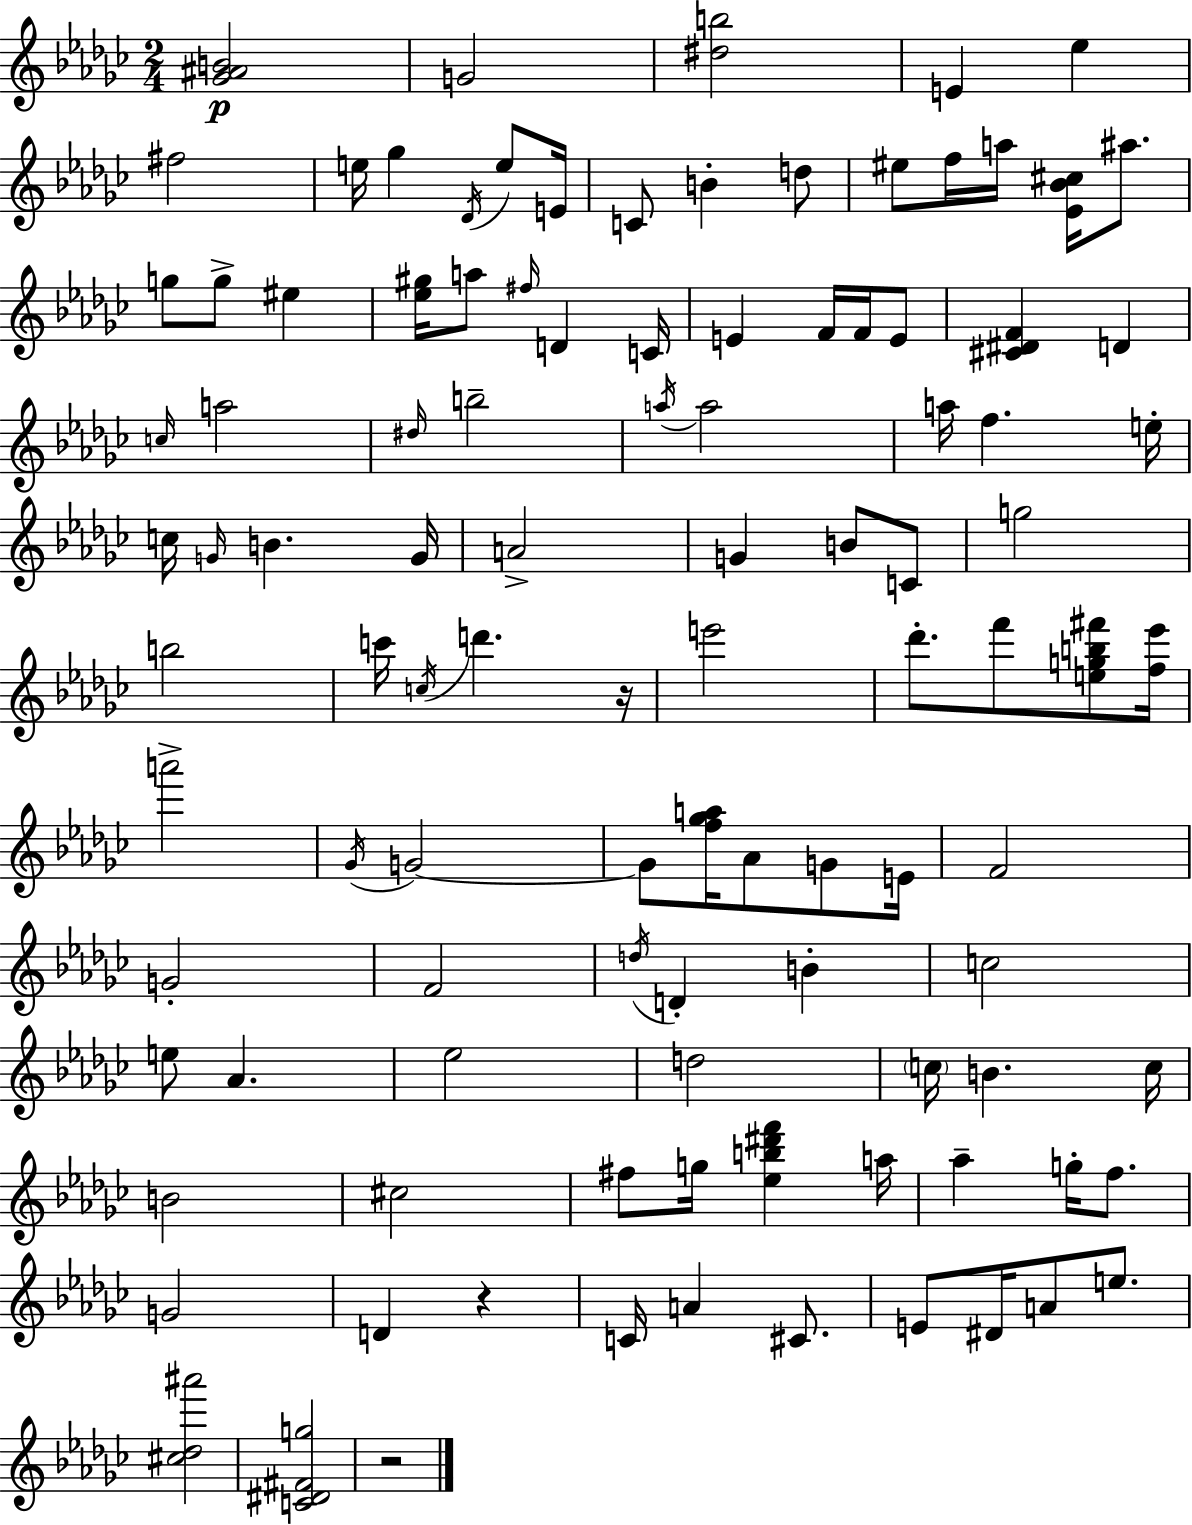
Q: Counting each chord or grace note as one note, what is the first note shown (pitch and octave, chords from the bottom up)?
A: [Gb4,A#4,B4]